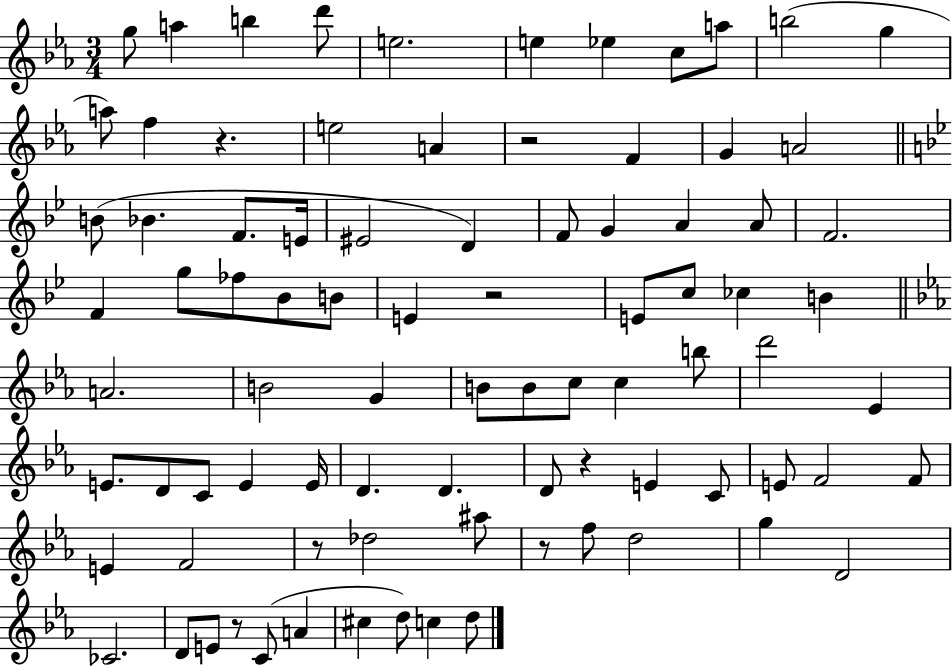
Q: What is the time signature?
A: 3/4